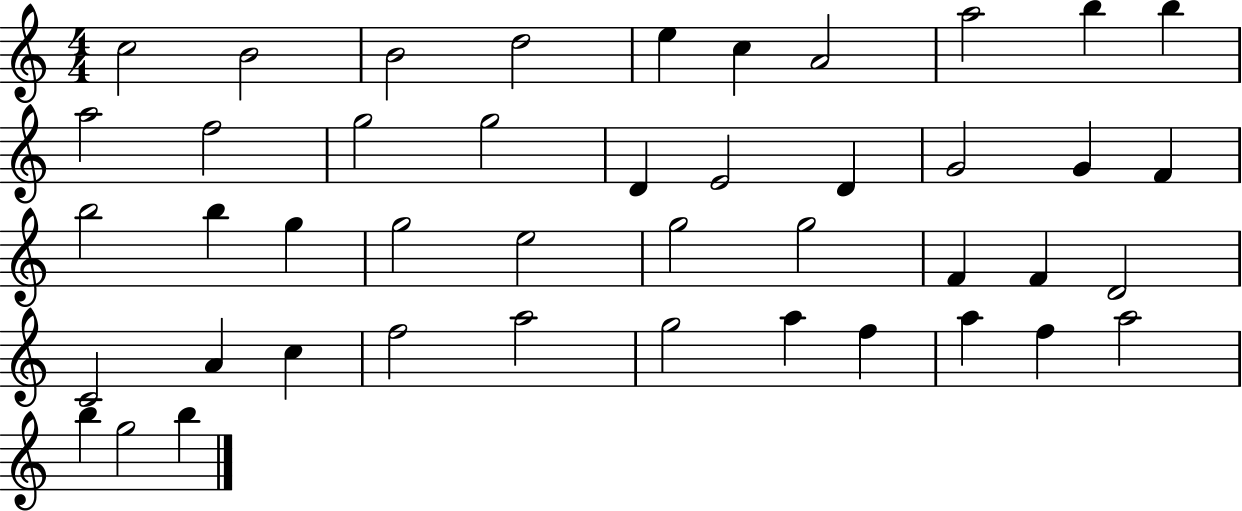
C5/h B4/h B4/h D5/h E5/q C5/q A4/h A5/h B5/q B5/q A5/h F5/h G5/h G5/h D4/q E4/h D4/q G4/h G4/q F4/q B5/h B5/q G5/q G5/h E5/h G5/h G5/h F4/q F4/q D4/h C4/h A4/q C5/q F5/h A5/h G5/h A5/q F5/q A5/q F5/q A5/h B5/q G5/h B5/q